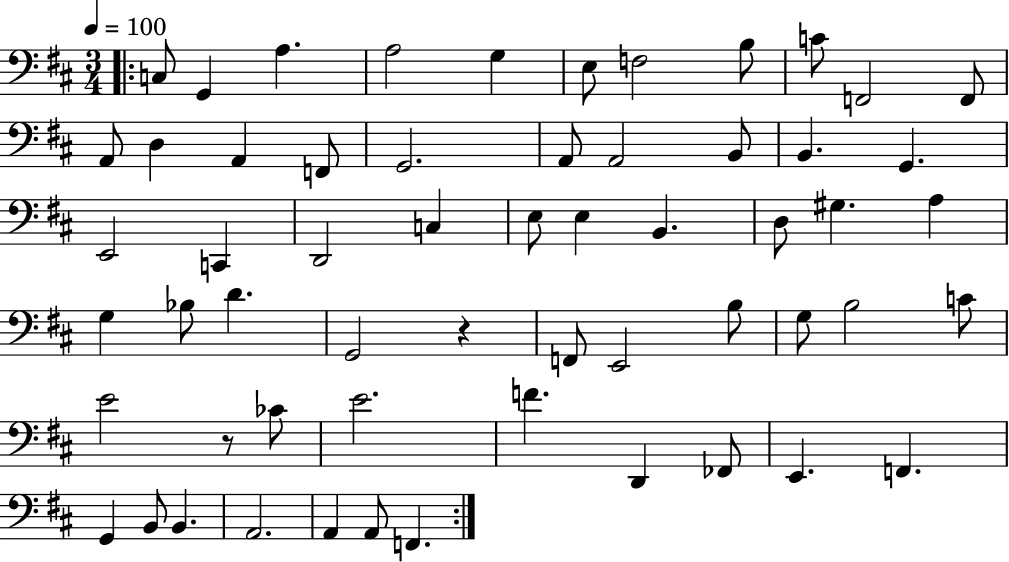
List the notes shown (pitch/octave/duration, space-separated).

C3/e G2/q A3/q. A3/h G3/q E3/e F3/h B3/e C4/e F2/h F2/e A2/e D3/q A2/q F2/e G2/h. A2/e A2/h B2/e B2/q. G2/q. E2/h C2/q D2/h C3/q E3/e E3/q B2/q. D3/e G#3/q. A3/q G3/q Bb3/e D4/q. G2/h R/q F2/e E2/h B3/e G3/e B3/h C4/e E4/h R/e Cb4/e E4/h. F4/q. D2/q Fb2/e E2/q. F2/q. G2/q B2/e B2/q. A2/h. A2/q A2/e F2/q.